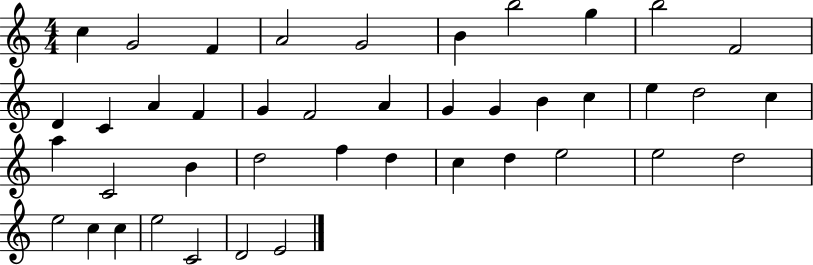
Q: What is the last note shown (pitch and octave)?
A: E4